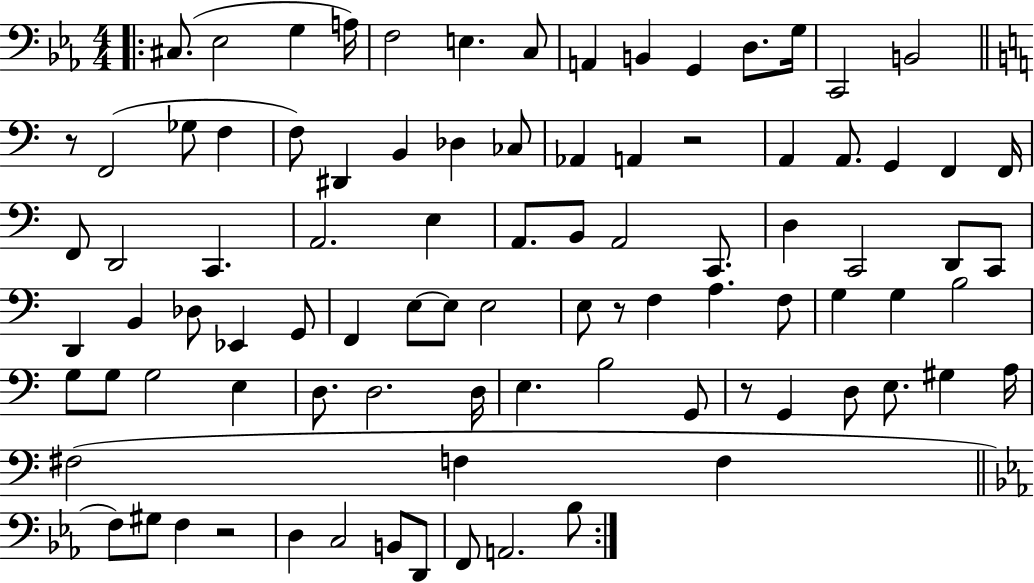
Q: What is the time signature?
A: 4/4